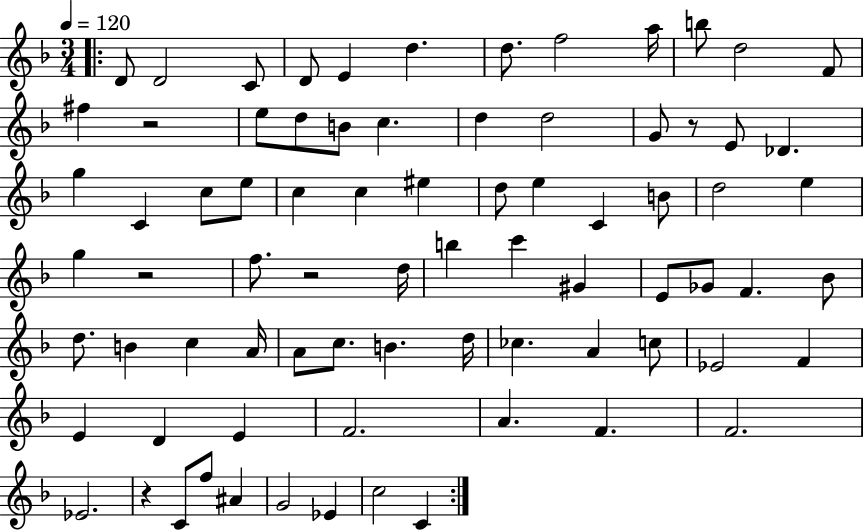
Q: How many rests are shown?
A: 5